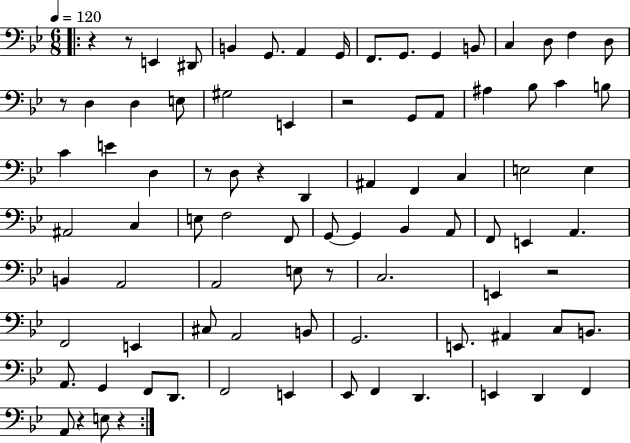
{
  \clef bass
  \numericTimeSignature
  \time 6/8
  \key bes \major
  \tempo 4 = 120
  \repeat volta 2 { \bar ".|:" r4 r8 e,4 dis,8 | b,4 g,8. a,4 g,16 | f,8. g,8. g,4 b,8 | c4 d8 f4 d8 | \break r8 d4 d4 e8 | gis2 e,4 | r2 g,8 a,8 | ais4 bes8 c'4 b8 | \break c'4 e'4 d4 | r8 d8 r4 d,4 | ais,4 f,4 c4 | e2 e4 | \break ais,2 c4 | e8 f2 f,8 | g,8~ g,4 bes,4 a,8 | f,8 e,4 a,4. | \break b,4 a,2 | a,2 e8 r8 | c2. | e,4 r2 | \break f,2 e,4 | cis8 a,2 b,8 | g,2. | e,8. ais,4 c8 b,8. | \break a,8. g,4 f,8 d,8. | f,2 e,4 | ees,8 f,4 d,4. | e,4 d,4 f,4 | \break a,8 r4 e8 r4 | }
}